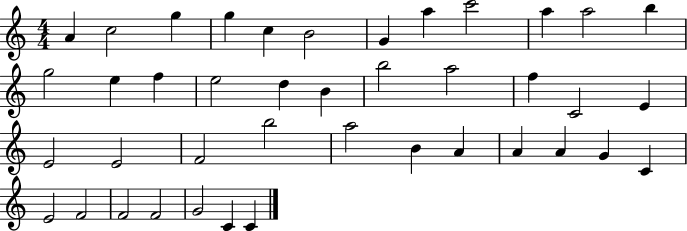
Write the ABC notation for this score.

X:1
T:
M:4/4
L:1/8
K:C
A2 c4 g2 | g2 c2 B4 | G2 a2 c'4 | a2 a4 b2 |
g4 e2 f2 | e4 d2 B2 | b4 a4 | f2 C4 E2 |
E4 E4 | F4 b4 | a4 B2 A2 | A2 A2 G2 C2 |
E4 F4 | F4 F4 | G4 C2 C2 |]